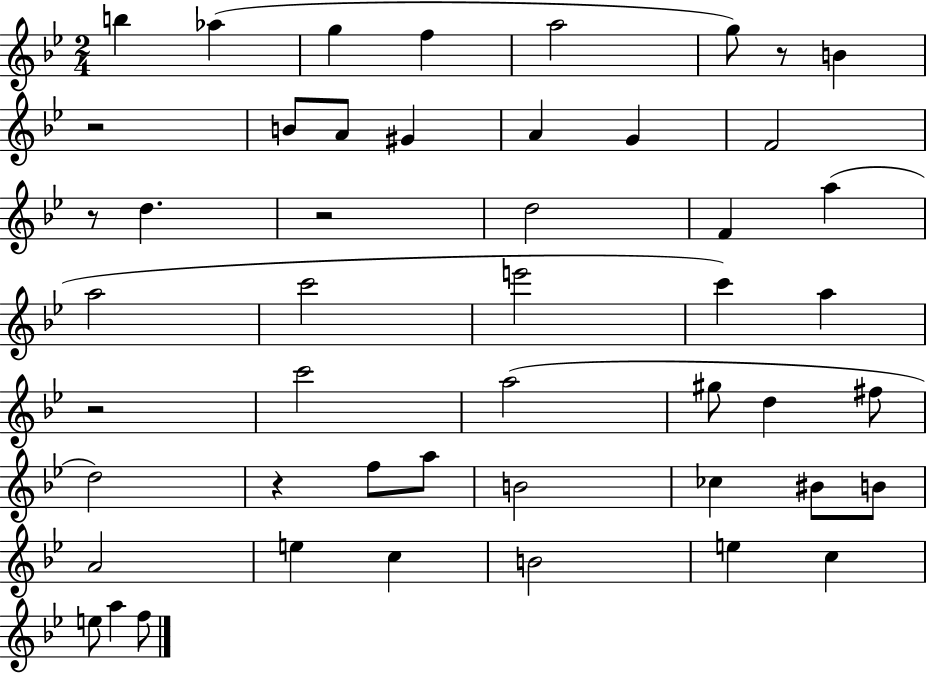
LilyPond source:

{
  \clef treble
  \numericTimeSignature
  \time 2/4
  \key bes \major
  b''4 aes''4( | g''4 f''4 | a''2 | g''8) r8 b'4 | \break r2 | b'8 a'8 gis'4 | a'4 g'4 | f'2 | \break r8 d''4. | r2 | d''2 | f'4 a''4( | \break a''2 | c'''2 | e'''2 | c'''4) a''4 | \break r2 | c'''2 | a''2( | gis''8 d''4 fis''8 | \break d''2) | r4 f''8 a''8 | b'2 | ces''4 bis'8 b'8 | \break a'2 | e''4 c''4 | b'2 | e''4 c''4 | \break e''8 a''4 f''8 | \bar "|."
}